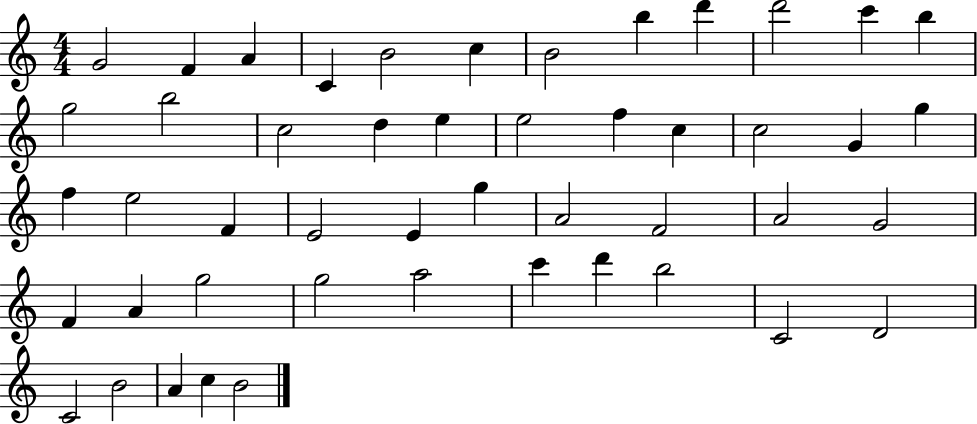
X:1
T:
M:4/4
L:1/8
K:C
G4 F2 A2 | C2 B4 c2 | B4 b2 d'2 | d'4 c'2 b2 |
g4 b4 | c4 d2 e2 | e4 f2 c2 | c4 G2 g2 |
f2 e4 F2 | E4 E2 g2 | A4 F4 | A4 G4 |
F2 A2 g4 | g4 a4 | c'2 d'2 b4 | C4 D4 |
C4 B4 | A2 c2 B4 |]